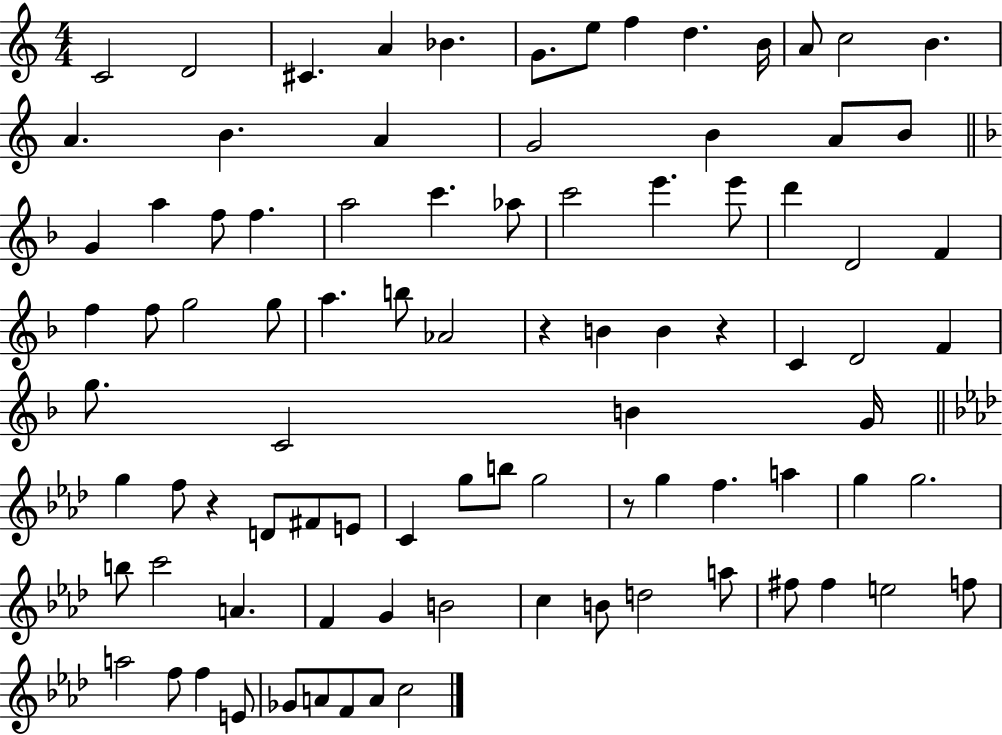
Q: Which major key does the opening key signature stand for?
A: C major